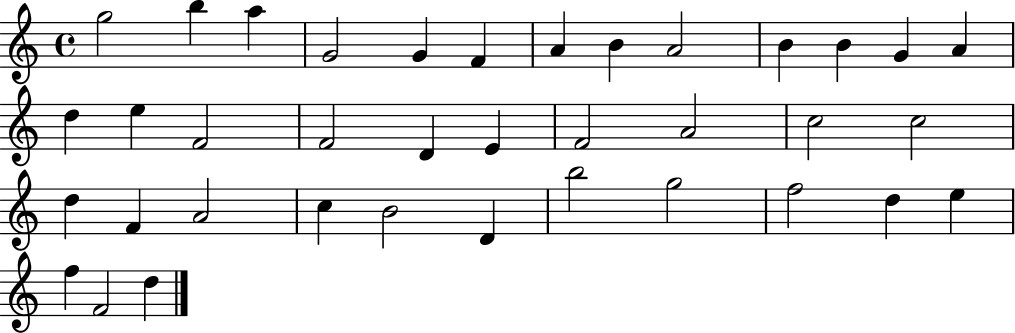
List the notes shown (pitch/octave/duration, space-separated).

G5/h B5/q A5/q G4/h G4/q F4/q A4/q B4/q A4/h B4/q B4/q G4/q A4/q D5/q E5/q F4/h F4/h D4/q E4/q F4/h A4/h C5/h C5/h D5/q F4/q A4/h C5/q B4/h D4/q B5/h G5/h F5/h D5/q E5/q F5/q F4/h D5/q